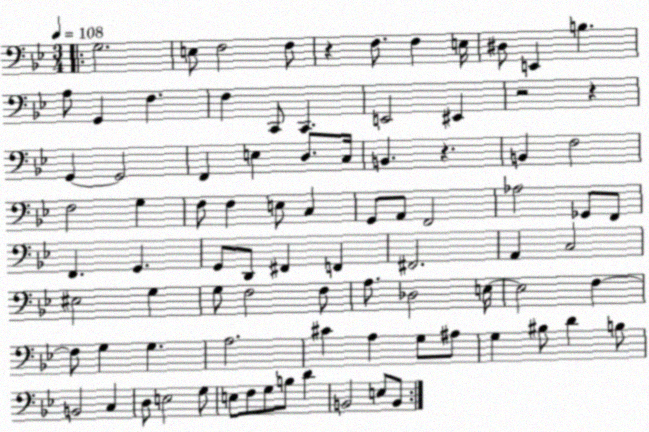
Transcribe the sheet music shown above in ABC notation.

X:1
T:
M:3/4
L:1/8
Q:1/4=108
K:Bb clef=bass
|: G,6 | =E, F,4 F, | z2 F,3/2 F,2 =E,/2 | ^D, =E,,2 =B,3 |
A, G,,2 F,3 | F,2 C,, C,,3 | =E,,4 ^E,,2 | z4 z2 |
G,,2- G,,4 | F,,2 =E,2 D,3/2 C,/2 | =B,,3 z3 | =B,,2 F,4 |
F,4 G,2 | F, F,2 =E, C,2 | G,, A,, F,,4 | _A,4 _G,, F,, |
F,,3 G,,3 | G,, D,, ^F,,2 =F,,2 | ^F,,6 | A,,2 C,4 |
^E,4 G,2 | G, F,4 F, | A,3/2 _D,4 =E,/2- | =E,4 F,2- |
F, G,2 G,3 | A,6 | ^C2 A,2 G, ^A, | G,2 ^B, D2 =B, |
=B,,4 C,2 | D, =E,4 G, | =E, F, G, =B, D2 | =B,,4 =E, =B,, :|